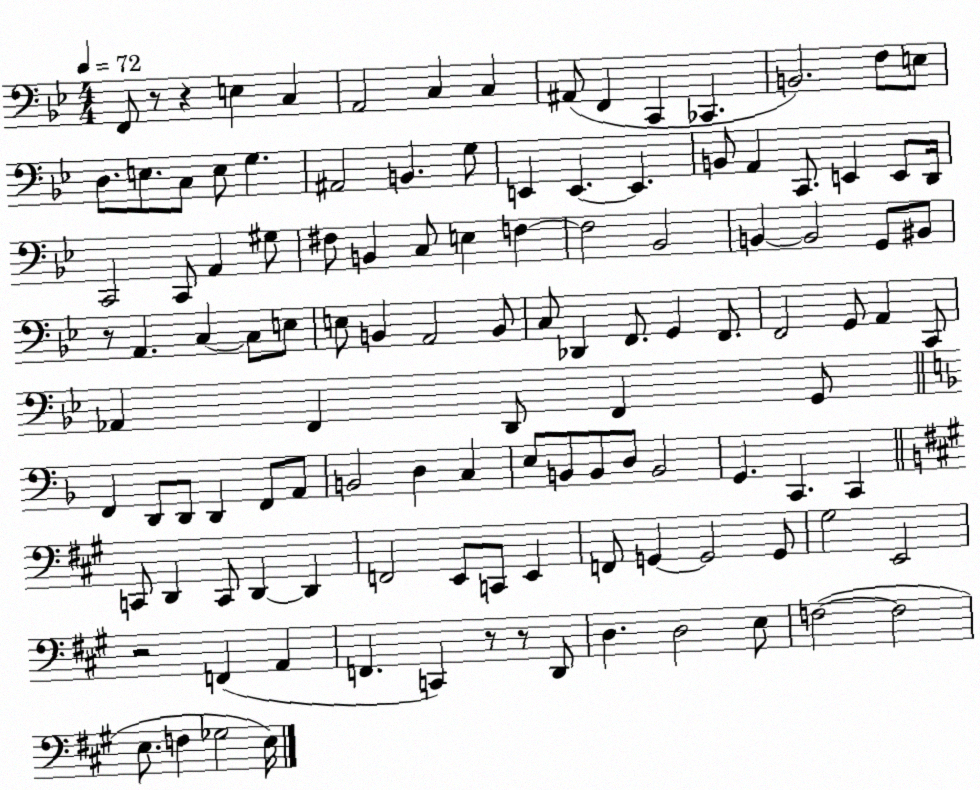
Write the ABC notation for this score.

X:1
T:
M:4/4
L:1/8
Q:1/4=72
K:Bb clef=bass
F,, z z2 =E,2 C,2 | A,,4 C,2 C,2 | (^A,, F,,2 C,,2 _C,,3 | =B,,6) F, =E, |
D,3/2 =E,3/2 C, =E, G,3 | ^A,,4 =B,,3 G, | =E,,2 =E,,3- =E,,3 | =B,, A,,2 C,,3/2 =E,,2 =E,, D,,/2 |
C,,4 C,, A,,2 ^G, | ^F, =B,,2 C, =E,2 =F,2- | F,4 B,,4 | =B,,2- =B,,4 G,, ^B,, |
z A,,3 C,2- C, =E, | =E, =B,,2 A,,4 =B,, | C, _D,,2 F,,3/2 G,,2 F,,3/2 | F,,4 G,, A,,2 C,, |
_A,,2 F,,2 D,, F,,2 G,, ||
K:F clef=bass
F,,2 D,, D,, D,,2 F,, A,, | =B,,4 D,2 C,2 | E, =B,, =B,, D, =B,,4 | G,,3 C,,3 C,,2 ||
K:A clef=bass
=C,, D,,2 =C,, D,,2- D,,2 | =F,,4 E,, =C,, E,,2 | =F,, =G,,2- =G,,4 =G,, | G,4 E,,4 |
z4 (=F,,2 A,,2 | =F,,3 =C,,2) z z D,, | D,3 D,4 E, | (=F,4- =F,4 |
E,3/2 =F,2 _G,4 E,/2) |]